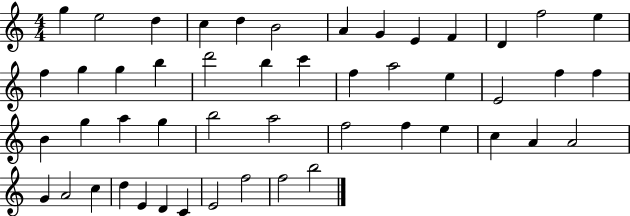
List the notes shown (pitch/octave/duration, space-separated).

G5/q E5/h D5/q C5/q D5/q B4/h A4/q G4/q E4/q F4/q D4/q F5/h E5/q F5/q G5/q G5/q B5/q D6/h B5/q C6/q F5/q A5/h E5/q E4/h F5/q F5/q B4/q G5/q A5/q G5/q B5/h A5/h F5/h F5/q E5/q C5/q A4/q A4/h G4/q A4/h C5/q D5/q E4/q D4/q C4/q E4/h F5/h F5/h B5/h